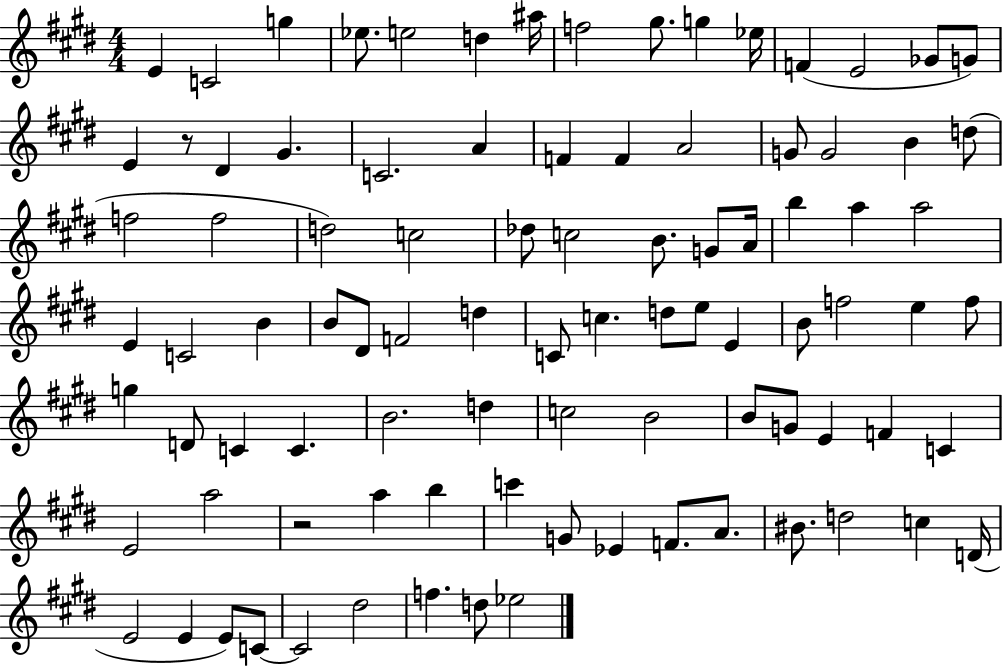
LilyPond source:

{
  \clef treble
  \numericTimeSignature
  \time 4/4
  \key e \major
  e'4 c'2 g''4 | ees''8. e''2 d''4 ais''16 | f''2 gis''8. g''4 ees''16 | f'4( e'2 ges'8 g'8) | \break e'4 r8 dis'4 gis'4. | c'2. a'4 | f'4 f'4 a'2 | g'8 g'2 b'4 d''8( | \break f''2 f''2 | d''2) c''2 | des''8 c''2 b'8. g'8 a'16 | b''4 a''4 a''2 | \break e'4 c'2 b'4 | b'8 dis'8 f'2 d''4 | c'8 c''4. d''8 e''8 e'4 | b'8 f''2 e''4 f''8 | \break g''4 d'8 c'4 c'4. | b'2. d''4 | c''2 b'2 | b'8 g'8 e'4 f'4 c'4 | \break e'2 a''2 | r2 a''4 b''4 | c'''4 g'8 ees'4 f'8. a'8. | bis'8. d''2 c''4 d'16( | \break e'2 e'4 e'8) c'8~ | c'2 dis''2 | f''4. d''8 ees''2 | \bar "|."
}